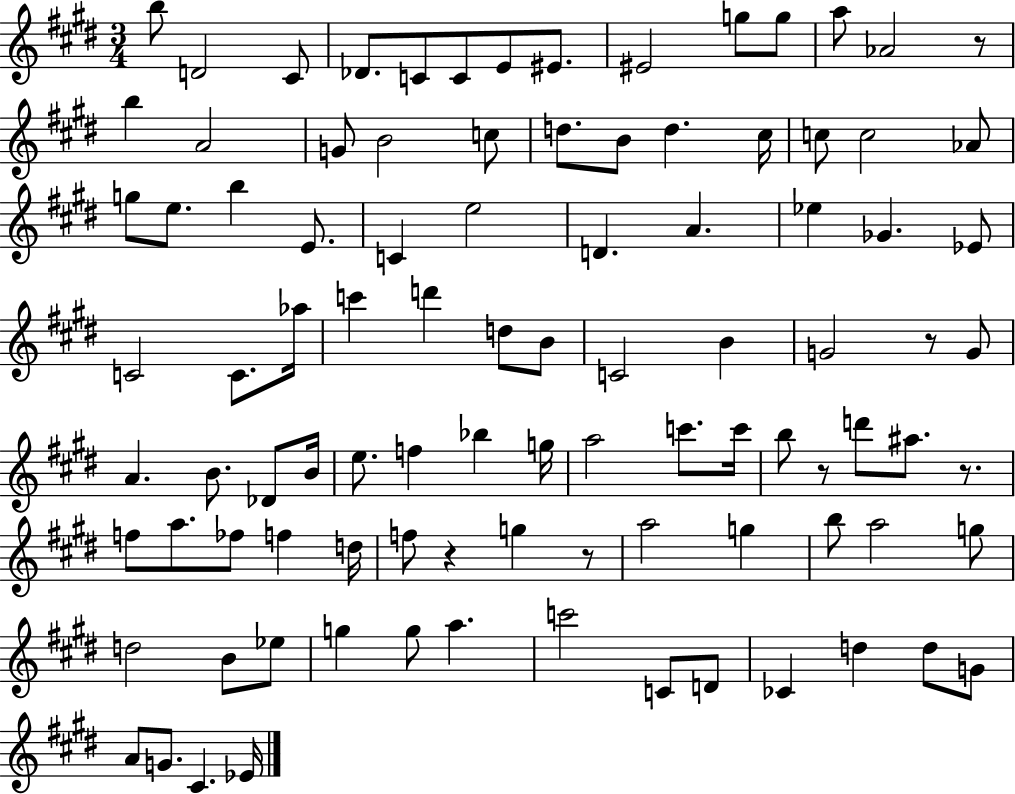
{
  \clef treble
  \numericTimeSignature
  \time 3/4
  \key e \major
  b''8 d'2 cis'8 | des'8. c'8 c'8 e'8 eis'8. | eis'2 g''8 g''8 | a''8 aes'2 r8 | \break b''4 a'2 | g'8 b'2 c''8 | d''8. b'8 d''4. cis''16 | c''8 c''2 aes'8 | \break g''8 e''8. b''4 e'8. | c'4 e''2 | d'4. a'4. | ees''4 ges'4. ees'8 | \break c'2 c'8. aes''16 | c'''4 d'''4 d''8 b'8 | c'2 b'4 | g'2 r8 g'8 | \break a'4. b'8. des'8 b'16 | e''8. f''4 bes''4 g''16 | a''2 c'''8. c'''16 | b''8 r8 d'''8 ais''8. r8. | \break f''8 a''8. fes''8 f''4 d''16 | f''8 r4 g''4 r8 | a''2 g''4 | b''8 a''2 g''8 | \break d''2 b'8 ees''8 | g''4 g''8 a''4. | c'''2 c'8 d'8 | ces'4 d''4 d''8 g'8 | \break a'8 g'8. cis'4. ees'16 | \bar "|."
}